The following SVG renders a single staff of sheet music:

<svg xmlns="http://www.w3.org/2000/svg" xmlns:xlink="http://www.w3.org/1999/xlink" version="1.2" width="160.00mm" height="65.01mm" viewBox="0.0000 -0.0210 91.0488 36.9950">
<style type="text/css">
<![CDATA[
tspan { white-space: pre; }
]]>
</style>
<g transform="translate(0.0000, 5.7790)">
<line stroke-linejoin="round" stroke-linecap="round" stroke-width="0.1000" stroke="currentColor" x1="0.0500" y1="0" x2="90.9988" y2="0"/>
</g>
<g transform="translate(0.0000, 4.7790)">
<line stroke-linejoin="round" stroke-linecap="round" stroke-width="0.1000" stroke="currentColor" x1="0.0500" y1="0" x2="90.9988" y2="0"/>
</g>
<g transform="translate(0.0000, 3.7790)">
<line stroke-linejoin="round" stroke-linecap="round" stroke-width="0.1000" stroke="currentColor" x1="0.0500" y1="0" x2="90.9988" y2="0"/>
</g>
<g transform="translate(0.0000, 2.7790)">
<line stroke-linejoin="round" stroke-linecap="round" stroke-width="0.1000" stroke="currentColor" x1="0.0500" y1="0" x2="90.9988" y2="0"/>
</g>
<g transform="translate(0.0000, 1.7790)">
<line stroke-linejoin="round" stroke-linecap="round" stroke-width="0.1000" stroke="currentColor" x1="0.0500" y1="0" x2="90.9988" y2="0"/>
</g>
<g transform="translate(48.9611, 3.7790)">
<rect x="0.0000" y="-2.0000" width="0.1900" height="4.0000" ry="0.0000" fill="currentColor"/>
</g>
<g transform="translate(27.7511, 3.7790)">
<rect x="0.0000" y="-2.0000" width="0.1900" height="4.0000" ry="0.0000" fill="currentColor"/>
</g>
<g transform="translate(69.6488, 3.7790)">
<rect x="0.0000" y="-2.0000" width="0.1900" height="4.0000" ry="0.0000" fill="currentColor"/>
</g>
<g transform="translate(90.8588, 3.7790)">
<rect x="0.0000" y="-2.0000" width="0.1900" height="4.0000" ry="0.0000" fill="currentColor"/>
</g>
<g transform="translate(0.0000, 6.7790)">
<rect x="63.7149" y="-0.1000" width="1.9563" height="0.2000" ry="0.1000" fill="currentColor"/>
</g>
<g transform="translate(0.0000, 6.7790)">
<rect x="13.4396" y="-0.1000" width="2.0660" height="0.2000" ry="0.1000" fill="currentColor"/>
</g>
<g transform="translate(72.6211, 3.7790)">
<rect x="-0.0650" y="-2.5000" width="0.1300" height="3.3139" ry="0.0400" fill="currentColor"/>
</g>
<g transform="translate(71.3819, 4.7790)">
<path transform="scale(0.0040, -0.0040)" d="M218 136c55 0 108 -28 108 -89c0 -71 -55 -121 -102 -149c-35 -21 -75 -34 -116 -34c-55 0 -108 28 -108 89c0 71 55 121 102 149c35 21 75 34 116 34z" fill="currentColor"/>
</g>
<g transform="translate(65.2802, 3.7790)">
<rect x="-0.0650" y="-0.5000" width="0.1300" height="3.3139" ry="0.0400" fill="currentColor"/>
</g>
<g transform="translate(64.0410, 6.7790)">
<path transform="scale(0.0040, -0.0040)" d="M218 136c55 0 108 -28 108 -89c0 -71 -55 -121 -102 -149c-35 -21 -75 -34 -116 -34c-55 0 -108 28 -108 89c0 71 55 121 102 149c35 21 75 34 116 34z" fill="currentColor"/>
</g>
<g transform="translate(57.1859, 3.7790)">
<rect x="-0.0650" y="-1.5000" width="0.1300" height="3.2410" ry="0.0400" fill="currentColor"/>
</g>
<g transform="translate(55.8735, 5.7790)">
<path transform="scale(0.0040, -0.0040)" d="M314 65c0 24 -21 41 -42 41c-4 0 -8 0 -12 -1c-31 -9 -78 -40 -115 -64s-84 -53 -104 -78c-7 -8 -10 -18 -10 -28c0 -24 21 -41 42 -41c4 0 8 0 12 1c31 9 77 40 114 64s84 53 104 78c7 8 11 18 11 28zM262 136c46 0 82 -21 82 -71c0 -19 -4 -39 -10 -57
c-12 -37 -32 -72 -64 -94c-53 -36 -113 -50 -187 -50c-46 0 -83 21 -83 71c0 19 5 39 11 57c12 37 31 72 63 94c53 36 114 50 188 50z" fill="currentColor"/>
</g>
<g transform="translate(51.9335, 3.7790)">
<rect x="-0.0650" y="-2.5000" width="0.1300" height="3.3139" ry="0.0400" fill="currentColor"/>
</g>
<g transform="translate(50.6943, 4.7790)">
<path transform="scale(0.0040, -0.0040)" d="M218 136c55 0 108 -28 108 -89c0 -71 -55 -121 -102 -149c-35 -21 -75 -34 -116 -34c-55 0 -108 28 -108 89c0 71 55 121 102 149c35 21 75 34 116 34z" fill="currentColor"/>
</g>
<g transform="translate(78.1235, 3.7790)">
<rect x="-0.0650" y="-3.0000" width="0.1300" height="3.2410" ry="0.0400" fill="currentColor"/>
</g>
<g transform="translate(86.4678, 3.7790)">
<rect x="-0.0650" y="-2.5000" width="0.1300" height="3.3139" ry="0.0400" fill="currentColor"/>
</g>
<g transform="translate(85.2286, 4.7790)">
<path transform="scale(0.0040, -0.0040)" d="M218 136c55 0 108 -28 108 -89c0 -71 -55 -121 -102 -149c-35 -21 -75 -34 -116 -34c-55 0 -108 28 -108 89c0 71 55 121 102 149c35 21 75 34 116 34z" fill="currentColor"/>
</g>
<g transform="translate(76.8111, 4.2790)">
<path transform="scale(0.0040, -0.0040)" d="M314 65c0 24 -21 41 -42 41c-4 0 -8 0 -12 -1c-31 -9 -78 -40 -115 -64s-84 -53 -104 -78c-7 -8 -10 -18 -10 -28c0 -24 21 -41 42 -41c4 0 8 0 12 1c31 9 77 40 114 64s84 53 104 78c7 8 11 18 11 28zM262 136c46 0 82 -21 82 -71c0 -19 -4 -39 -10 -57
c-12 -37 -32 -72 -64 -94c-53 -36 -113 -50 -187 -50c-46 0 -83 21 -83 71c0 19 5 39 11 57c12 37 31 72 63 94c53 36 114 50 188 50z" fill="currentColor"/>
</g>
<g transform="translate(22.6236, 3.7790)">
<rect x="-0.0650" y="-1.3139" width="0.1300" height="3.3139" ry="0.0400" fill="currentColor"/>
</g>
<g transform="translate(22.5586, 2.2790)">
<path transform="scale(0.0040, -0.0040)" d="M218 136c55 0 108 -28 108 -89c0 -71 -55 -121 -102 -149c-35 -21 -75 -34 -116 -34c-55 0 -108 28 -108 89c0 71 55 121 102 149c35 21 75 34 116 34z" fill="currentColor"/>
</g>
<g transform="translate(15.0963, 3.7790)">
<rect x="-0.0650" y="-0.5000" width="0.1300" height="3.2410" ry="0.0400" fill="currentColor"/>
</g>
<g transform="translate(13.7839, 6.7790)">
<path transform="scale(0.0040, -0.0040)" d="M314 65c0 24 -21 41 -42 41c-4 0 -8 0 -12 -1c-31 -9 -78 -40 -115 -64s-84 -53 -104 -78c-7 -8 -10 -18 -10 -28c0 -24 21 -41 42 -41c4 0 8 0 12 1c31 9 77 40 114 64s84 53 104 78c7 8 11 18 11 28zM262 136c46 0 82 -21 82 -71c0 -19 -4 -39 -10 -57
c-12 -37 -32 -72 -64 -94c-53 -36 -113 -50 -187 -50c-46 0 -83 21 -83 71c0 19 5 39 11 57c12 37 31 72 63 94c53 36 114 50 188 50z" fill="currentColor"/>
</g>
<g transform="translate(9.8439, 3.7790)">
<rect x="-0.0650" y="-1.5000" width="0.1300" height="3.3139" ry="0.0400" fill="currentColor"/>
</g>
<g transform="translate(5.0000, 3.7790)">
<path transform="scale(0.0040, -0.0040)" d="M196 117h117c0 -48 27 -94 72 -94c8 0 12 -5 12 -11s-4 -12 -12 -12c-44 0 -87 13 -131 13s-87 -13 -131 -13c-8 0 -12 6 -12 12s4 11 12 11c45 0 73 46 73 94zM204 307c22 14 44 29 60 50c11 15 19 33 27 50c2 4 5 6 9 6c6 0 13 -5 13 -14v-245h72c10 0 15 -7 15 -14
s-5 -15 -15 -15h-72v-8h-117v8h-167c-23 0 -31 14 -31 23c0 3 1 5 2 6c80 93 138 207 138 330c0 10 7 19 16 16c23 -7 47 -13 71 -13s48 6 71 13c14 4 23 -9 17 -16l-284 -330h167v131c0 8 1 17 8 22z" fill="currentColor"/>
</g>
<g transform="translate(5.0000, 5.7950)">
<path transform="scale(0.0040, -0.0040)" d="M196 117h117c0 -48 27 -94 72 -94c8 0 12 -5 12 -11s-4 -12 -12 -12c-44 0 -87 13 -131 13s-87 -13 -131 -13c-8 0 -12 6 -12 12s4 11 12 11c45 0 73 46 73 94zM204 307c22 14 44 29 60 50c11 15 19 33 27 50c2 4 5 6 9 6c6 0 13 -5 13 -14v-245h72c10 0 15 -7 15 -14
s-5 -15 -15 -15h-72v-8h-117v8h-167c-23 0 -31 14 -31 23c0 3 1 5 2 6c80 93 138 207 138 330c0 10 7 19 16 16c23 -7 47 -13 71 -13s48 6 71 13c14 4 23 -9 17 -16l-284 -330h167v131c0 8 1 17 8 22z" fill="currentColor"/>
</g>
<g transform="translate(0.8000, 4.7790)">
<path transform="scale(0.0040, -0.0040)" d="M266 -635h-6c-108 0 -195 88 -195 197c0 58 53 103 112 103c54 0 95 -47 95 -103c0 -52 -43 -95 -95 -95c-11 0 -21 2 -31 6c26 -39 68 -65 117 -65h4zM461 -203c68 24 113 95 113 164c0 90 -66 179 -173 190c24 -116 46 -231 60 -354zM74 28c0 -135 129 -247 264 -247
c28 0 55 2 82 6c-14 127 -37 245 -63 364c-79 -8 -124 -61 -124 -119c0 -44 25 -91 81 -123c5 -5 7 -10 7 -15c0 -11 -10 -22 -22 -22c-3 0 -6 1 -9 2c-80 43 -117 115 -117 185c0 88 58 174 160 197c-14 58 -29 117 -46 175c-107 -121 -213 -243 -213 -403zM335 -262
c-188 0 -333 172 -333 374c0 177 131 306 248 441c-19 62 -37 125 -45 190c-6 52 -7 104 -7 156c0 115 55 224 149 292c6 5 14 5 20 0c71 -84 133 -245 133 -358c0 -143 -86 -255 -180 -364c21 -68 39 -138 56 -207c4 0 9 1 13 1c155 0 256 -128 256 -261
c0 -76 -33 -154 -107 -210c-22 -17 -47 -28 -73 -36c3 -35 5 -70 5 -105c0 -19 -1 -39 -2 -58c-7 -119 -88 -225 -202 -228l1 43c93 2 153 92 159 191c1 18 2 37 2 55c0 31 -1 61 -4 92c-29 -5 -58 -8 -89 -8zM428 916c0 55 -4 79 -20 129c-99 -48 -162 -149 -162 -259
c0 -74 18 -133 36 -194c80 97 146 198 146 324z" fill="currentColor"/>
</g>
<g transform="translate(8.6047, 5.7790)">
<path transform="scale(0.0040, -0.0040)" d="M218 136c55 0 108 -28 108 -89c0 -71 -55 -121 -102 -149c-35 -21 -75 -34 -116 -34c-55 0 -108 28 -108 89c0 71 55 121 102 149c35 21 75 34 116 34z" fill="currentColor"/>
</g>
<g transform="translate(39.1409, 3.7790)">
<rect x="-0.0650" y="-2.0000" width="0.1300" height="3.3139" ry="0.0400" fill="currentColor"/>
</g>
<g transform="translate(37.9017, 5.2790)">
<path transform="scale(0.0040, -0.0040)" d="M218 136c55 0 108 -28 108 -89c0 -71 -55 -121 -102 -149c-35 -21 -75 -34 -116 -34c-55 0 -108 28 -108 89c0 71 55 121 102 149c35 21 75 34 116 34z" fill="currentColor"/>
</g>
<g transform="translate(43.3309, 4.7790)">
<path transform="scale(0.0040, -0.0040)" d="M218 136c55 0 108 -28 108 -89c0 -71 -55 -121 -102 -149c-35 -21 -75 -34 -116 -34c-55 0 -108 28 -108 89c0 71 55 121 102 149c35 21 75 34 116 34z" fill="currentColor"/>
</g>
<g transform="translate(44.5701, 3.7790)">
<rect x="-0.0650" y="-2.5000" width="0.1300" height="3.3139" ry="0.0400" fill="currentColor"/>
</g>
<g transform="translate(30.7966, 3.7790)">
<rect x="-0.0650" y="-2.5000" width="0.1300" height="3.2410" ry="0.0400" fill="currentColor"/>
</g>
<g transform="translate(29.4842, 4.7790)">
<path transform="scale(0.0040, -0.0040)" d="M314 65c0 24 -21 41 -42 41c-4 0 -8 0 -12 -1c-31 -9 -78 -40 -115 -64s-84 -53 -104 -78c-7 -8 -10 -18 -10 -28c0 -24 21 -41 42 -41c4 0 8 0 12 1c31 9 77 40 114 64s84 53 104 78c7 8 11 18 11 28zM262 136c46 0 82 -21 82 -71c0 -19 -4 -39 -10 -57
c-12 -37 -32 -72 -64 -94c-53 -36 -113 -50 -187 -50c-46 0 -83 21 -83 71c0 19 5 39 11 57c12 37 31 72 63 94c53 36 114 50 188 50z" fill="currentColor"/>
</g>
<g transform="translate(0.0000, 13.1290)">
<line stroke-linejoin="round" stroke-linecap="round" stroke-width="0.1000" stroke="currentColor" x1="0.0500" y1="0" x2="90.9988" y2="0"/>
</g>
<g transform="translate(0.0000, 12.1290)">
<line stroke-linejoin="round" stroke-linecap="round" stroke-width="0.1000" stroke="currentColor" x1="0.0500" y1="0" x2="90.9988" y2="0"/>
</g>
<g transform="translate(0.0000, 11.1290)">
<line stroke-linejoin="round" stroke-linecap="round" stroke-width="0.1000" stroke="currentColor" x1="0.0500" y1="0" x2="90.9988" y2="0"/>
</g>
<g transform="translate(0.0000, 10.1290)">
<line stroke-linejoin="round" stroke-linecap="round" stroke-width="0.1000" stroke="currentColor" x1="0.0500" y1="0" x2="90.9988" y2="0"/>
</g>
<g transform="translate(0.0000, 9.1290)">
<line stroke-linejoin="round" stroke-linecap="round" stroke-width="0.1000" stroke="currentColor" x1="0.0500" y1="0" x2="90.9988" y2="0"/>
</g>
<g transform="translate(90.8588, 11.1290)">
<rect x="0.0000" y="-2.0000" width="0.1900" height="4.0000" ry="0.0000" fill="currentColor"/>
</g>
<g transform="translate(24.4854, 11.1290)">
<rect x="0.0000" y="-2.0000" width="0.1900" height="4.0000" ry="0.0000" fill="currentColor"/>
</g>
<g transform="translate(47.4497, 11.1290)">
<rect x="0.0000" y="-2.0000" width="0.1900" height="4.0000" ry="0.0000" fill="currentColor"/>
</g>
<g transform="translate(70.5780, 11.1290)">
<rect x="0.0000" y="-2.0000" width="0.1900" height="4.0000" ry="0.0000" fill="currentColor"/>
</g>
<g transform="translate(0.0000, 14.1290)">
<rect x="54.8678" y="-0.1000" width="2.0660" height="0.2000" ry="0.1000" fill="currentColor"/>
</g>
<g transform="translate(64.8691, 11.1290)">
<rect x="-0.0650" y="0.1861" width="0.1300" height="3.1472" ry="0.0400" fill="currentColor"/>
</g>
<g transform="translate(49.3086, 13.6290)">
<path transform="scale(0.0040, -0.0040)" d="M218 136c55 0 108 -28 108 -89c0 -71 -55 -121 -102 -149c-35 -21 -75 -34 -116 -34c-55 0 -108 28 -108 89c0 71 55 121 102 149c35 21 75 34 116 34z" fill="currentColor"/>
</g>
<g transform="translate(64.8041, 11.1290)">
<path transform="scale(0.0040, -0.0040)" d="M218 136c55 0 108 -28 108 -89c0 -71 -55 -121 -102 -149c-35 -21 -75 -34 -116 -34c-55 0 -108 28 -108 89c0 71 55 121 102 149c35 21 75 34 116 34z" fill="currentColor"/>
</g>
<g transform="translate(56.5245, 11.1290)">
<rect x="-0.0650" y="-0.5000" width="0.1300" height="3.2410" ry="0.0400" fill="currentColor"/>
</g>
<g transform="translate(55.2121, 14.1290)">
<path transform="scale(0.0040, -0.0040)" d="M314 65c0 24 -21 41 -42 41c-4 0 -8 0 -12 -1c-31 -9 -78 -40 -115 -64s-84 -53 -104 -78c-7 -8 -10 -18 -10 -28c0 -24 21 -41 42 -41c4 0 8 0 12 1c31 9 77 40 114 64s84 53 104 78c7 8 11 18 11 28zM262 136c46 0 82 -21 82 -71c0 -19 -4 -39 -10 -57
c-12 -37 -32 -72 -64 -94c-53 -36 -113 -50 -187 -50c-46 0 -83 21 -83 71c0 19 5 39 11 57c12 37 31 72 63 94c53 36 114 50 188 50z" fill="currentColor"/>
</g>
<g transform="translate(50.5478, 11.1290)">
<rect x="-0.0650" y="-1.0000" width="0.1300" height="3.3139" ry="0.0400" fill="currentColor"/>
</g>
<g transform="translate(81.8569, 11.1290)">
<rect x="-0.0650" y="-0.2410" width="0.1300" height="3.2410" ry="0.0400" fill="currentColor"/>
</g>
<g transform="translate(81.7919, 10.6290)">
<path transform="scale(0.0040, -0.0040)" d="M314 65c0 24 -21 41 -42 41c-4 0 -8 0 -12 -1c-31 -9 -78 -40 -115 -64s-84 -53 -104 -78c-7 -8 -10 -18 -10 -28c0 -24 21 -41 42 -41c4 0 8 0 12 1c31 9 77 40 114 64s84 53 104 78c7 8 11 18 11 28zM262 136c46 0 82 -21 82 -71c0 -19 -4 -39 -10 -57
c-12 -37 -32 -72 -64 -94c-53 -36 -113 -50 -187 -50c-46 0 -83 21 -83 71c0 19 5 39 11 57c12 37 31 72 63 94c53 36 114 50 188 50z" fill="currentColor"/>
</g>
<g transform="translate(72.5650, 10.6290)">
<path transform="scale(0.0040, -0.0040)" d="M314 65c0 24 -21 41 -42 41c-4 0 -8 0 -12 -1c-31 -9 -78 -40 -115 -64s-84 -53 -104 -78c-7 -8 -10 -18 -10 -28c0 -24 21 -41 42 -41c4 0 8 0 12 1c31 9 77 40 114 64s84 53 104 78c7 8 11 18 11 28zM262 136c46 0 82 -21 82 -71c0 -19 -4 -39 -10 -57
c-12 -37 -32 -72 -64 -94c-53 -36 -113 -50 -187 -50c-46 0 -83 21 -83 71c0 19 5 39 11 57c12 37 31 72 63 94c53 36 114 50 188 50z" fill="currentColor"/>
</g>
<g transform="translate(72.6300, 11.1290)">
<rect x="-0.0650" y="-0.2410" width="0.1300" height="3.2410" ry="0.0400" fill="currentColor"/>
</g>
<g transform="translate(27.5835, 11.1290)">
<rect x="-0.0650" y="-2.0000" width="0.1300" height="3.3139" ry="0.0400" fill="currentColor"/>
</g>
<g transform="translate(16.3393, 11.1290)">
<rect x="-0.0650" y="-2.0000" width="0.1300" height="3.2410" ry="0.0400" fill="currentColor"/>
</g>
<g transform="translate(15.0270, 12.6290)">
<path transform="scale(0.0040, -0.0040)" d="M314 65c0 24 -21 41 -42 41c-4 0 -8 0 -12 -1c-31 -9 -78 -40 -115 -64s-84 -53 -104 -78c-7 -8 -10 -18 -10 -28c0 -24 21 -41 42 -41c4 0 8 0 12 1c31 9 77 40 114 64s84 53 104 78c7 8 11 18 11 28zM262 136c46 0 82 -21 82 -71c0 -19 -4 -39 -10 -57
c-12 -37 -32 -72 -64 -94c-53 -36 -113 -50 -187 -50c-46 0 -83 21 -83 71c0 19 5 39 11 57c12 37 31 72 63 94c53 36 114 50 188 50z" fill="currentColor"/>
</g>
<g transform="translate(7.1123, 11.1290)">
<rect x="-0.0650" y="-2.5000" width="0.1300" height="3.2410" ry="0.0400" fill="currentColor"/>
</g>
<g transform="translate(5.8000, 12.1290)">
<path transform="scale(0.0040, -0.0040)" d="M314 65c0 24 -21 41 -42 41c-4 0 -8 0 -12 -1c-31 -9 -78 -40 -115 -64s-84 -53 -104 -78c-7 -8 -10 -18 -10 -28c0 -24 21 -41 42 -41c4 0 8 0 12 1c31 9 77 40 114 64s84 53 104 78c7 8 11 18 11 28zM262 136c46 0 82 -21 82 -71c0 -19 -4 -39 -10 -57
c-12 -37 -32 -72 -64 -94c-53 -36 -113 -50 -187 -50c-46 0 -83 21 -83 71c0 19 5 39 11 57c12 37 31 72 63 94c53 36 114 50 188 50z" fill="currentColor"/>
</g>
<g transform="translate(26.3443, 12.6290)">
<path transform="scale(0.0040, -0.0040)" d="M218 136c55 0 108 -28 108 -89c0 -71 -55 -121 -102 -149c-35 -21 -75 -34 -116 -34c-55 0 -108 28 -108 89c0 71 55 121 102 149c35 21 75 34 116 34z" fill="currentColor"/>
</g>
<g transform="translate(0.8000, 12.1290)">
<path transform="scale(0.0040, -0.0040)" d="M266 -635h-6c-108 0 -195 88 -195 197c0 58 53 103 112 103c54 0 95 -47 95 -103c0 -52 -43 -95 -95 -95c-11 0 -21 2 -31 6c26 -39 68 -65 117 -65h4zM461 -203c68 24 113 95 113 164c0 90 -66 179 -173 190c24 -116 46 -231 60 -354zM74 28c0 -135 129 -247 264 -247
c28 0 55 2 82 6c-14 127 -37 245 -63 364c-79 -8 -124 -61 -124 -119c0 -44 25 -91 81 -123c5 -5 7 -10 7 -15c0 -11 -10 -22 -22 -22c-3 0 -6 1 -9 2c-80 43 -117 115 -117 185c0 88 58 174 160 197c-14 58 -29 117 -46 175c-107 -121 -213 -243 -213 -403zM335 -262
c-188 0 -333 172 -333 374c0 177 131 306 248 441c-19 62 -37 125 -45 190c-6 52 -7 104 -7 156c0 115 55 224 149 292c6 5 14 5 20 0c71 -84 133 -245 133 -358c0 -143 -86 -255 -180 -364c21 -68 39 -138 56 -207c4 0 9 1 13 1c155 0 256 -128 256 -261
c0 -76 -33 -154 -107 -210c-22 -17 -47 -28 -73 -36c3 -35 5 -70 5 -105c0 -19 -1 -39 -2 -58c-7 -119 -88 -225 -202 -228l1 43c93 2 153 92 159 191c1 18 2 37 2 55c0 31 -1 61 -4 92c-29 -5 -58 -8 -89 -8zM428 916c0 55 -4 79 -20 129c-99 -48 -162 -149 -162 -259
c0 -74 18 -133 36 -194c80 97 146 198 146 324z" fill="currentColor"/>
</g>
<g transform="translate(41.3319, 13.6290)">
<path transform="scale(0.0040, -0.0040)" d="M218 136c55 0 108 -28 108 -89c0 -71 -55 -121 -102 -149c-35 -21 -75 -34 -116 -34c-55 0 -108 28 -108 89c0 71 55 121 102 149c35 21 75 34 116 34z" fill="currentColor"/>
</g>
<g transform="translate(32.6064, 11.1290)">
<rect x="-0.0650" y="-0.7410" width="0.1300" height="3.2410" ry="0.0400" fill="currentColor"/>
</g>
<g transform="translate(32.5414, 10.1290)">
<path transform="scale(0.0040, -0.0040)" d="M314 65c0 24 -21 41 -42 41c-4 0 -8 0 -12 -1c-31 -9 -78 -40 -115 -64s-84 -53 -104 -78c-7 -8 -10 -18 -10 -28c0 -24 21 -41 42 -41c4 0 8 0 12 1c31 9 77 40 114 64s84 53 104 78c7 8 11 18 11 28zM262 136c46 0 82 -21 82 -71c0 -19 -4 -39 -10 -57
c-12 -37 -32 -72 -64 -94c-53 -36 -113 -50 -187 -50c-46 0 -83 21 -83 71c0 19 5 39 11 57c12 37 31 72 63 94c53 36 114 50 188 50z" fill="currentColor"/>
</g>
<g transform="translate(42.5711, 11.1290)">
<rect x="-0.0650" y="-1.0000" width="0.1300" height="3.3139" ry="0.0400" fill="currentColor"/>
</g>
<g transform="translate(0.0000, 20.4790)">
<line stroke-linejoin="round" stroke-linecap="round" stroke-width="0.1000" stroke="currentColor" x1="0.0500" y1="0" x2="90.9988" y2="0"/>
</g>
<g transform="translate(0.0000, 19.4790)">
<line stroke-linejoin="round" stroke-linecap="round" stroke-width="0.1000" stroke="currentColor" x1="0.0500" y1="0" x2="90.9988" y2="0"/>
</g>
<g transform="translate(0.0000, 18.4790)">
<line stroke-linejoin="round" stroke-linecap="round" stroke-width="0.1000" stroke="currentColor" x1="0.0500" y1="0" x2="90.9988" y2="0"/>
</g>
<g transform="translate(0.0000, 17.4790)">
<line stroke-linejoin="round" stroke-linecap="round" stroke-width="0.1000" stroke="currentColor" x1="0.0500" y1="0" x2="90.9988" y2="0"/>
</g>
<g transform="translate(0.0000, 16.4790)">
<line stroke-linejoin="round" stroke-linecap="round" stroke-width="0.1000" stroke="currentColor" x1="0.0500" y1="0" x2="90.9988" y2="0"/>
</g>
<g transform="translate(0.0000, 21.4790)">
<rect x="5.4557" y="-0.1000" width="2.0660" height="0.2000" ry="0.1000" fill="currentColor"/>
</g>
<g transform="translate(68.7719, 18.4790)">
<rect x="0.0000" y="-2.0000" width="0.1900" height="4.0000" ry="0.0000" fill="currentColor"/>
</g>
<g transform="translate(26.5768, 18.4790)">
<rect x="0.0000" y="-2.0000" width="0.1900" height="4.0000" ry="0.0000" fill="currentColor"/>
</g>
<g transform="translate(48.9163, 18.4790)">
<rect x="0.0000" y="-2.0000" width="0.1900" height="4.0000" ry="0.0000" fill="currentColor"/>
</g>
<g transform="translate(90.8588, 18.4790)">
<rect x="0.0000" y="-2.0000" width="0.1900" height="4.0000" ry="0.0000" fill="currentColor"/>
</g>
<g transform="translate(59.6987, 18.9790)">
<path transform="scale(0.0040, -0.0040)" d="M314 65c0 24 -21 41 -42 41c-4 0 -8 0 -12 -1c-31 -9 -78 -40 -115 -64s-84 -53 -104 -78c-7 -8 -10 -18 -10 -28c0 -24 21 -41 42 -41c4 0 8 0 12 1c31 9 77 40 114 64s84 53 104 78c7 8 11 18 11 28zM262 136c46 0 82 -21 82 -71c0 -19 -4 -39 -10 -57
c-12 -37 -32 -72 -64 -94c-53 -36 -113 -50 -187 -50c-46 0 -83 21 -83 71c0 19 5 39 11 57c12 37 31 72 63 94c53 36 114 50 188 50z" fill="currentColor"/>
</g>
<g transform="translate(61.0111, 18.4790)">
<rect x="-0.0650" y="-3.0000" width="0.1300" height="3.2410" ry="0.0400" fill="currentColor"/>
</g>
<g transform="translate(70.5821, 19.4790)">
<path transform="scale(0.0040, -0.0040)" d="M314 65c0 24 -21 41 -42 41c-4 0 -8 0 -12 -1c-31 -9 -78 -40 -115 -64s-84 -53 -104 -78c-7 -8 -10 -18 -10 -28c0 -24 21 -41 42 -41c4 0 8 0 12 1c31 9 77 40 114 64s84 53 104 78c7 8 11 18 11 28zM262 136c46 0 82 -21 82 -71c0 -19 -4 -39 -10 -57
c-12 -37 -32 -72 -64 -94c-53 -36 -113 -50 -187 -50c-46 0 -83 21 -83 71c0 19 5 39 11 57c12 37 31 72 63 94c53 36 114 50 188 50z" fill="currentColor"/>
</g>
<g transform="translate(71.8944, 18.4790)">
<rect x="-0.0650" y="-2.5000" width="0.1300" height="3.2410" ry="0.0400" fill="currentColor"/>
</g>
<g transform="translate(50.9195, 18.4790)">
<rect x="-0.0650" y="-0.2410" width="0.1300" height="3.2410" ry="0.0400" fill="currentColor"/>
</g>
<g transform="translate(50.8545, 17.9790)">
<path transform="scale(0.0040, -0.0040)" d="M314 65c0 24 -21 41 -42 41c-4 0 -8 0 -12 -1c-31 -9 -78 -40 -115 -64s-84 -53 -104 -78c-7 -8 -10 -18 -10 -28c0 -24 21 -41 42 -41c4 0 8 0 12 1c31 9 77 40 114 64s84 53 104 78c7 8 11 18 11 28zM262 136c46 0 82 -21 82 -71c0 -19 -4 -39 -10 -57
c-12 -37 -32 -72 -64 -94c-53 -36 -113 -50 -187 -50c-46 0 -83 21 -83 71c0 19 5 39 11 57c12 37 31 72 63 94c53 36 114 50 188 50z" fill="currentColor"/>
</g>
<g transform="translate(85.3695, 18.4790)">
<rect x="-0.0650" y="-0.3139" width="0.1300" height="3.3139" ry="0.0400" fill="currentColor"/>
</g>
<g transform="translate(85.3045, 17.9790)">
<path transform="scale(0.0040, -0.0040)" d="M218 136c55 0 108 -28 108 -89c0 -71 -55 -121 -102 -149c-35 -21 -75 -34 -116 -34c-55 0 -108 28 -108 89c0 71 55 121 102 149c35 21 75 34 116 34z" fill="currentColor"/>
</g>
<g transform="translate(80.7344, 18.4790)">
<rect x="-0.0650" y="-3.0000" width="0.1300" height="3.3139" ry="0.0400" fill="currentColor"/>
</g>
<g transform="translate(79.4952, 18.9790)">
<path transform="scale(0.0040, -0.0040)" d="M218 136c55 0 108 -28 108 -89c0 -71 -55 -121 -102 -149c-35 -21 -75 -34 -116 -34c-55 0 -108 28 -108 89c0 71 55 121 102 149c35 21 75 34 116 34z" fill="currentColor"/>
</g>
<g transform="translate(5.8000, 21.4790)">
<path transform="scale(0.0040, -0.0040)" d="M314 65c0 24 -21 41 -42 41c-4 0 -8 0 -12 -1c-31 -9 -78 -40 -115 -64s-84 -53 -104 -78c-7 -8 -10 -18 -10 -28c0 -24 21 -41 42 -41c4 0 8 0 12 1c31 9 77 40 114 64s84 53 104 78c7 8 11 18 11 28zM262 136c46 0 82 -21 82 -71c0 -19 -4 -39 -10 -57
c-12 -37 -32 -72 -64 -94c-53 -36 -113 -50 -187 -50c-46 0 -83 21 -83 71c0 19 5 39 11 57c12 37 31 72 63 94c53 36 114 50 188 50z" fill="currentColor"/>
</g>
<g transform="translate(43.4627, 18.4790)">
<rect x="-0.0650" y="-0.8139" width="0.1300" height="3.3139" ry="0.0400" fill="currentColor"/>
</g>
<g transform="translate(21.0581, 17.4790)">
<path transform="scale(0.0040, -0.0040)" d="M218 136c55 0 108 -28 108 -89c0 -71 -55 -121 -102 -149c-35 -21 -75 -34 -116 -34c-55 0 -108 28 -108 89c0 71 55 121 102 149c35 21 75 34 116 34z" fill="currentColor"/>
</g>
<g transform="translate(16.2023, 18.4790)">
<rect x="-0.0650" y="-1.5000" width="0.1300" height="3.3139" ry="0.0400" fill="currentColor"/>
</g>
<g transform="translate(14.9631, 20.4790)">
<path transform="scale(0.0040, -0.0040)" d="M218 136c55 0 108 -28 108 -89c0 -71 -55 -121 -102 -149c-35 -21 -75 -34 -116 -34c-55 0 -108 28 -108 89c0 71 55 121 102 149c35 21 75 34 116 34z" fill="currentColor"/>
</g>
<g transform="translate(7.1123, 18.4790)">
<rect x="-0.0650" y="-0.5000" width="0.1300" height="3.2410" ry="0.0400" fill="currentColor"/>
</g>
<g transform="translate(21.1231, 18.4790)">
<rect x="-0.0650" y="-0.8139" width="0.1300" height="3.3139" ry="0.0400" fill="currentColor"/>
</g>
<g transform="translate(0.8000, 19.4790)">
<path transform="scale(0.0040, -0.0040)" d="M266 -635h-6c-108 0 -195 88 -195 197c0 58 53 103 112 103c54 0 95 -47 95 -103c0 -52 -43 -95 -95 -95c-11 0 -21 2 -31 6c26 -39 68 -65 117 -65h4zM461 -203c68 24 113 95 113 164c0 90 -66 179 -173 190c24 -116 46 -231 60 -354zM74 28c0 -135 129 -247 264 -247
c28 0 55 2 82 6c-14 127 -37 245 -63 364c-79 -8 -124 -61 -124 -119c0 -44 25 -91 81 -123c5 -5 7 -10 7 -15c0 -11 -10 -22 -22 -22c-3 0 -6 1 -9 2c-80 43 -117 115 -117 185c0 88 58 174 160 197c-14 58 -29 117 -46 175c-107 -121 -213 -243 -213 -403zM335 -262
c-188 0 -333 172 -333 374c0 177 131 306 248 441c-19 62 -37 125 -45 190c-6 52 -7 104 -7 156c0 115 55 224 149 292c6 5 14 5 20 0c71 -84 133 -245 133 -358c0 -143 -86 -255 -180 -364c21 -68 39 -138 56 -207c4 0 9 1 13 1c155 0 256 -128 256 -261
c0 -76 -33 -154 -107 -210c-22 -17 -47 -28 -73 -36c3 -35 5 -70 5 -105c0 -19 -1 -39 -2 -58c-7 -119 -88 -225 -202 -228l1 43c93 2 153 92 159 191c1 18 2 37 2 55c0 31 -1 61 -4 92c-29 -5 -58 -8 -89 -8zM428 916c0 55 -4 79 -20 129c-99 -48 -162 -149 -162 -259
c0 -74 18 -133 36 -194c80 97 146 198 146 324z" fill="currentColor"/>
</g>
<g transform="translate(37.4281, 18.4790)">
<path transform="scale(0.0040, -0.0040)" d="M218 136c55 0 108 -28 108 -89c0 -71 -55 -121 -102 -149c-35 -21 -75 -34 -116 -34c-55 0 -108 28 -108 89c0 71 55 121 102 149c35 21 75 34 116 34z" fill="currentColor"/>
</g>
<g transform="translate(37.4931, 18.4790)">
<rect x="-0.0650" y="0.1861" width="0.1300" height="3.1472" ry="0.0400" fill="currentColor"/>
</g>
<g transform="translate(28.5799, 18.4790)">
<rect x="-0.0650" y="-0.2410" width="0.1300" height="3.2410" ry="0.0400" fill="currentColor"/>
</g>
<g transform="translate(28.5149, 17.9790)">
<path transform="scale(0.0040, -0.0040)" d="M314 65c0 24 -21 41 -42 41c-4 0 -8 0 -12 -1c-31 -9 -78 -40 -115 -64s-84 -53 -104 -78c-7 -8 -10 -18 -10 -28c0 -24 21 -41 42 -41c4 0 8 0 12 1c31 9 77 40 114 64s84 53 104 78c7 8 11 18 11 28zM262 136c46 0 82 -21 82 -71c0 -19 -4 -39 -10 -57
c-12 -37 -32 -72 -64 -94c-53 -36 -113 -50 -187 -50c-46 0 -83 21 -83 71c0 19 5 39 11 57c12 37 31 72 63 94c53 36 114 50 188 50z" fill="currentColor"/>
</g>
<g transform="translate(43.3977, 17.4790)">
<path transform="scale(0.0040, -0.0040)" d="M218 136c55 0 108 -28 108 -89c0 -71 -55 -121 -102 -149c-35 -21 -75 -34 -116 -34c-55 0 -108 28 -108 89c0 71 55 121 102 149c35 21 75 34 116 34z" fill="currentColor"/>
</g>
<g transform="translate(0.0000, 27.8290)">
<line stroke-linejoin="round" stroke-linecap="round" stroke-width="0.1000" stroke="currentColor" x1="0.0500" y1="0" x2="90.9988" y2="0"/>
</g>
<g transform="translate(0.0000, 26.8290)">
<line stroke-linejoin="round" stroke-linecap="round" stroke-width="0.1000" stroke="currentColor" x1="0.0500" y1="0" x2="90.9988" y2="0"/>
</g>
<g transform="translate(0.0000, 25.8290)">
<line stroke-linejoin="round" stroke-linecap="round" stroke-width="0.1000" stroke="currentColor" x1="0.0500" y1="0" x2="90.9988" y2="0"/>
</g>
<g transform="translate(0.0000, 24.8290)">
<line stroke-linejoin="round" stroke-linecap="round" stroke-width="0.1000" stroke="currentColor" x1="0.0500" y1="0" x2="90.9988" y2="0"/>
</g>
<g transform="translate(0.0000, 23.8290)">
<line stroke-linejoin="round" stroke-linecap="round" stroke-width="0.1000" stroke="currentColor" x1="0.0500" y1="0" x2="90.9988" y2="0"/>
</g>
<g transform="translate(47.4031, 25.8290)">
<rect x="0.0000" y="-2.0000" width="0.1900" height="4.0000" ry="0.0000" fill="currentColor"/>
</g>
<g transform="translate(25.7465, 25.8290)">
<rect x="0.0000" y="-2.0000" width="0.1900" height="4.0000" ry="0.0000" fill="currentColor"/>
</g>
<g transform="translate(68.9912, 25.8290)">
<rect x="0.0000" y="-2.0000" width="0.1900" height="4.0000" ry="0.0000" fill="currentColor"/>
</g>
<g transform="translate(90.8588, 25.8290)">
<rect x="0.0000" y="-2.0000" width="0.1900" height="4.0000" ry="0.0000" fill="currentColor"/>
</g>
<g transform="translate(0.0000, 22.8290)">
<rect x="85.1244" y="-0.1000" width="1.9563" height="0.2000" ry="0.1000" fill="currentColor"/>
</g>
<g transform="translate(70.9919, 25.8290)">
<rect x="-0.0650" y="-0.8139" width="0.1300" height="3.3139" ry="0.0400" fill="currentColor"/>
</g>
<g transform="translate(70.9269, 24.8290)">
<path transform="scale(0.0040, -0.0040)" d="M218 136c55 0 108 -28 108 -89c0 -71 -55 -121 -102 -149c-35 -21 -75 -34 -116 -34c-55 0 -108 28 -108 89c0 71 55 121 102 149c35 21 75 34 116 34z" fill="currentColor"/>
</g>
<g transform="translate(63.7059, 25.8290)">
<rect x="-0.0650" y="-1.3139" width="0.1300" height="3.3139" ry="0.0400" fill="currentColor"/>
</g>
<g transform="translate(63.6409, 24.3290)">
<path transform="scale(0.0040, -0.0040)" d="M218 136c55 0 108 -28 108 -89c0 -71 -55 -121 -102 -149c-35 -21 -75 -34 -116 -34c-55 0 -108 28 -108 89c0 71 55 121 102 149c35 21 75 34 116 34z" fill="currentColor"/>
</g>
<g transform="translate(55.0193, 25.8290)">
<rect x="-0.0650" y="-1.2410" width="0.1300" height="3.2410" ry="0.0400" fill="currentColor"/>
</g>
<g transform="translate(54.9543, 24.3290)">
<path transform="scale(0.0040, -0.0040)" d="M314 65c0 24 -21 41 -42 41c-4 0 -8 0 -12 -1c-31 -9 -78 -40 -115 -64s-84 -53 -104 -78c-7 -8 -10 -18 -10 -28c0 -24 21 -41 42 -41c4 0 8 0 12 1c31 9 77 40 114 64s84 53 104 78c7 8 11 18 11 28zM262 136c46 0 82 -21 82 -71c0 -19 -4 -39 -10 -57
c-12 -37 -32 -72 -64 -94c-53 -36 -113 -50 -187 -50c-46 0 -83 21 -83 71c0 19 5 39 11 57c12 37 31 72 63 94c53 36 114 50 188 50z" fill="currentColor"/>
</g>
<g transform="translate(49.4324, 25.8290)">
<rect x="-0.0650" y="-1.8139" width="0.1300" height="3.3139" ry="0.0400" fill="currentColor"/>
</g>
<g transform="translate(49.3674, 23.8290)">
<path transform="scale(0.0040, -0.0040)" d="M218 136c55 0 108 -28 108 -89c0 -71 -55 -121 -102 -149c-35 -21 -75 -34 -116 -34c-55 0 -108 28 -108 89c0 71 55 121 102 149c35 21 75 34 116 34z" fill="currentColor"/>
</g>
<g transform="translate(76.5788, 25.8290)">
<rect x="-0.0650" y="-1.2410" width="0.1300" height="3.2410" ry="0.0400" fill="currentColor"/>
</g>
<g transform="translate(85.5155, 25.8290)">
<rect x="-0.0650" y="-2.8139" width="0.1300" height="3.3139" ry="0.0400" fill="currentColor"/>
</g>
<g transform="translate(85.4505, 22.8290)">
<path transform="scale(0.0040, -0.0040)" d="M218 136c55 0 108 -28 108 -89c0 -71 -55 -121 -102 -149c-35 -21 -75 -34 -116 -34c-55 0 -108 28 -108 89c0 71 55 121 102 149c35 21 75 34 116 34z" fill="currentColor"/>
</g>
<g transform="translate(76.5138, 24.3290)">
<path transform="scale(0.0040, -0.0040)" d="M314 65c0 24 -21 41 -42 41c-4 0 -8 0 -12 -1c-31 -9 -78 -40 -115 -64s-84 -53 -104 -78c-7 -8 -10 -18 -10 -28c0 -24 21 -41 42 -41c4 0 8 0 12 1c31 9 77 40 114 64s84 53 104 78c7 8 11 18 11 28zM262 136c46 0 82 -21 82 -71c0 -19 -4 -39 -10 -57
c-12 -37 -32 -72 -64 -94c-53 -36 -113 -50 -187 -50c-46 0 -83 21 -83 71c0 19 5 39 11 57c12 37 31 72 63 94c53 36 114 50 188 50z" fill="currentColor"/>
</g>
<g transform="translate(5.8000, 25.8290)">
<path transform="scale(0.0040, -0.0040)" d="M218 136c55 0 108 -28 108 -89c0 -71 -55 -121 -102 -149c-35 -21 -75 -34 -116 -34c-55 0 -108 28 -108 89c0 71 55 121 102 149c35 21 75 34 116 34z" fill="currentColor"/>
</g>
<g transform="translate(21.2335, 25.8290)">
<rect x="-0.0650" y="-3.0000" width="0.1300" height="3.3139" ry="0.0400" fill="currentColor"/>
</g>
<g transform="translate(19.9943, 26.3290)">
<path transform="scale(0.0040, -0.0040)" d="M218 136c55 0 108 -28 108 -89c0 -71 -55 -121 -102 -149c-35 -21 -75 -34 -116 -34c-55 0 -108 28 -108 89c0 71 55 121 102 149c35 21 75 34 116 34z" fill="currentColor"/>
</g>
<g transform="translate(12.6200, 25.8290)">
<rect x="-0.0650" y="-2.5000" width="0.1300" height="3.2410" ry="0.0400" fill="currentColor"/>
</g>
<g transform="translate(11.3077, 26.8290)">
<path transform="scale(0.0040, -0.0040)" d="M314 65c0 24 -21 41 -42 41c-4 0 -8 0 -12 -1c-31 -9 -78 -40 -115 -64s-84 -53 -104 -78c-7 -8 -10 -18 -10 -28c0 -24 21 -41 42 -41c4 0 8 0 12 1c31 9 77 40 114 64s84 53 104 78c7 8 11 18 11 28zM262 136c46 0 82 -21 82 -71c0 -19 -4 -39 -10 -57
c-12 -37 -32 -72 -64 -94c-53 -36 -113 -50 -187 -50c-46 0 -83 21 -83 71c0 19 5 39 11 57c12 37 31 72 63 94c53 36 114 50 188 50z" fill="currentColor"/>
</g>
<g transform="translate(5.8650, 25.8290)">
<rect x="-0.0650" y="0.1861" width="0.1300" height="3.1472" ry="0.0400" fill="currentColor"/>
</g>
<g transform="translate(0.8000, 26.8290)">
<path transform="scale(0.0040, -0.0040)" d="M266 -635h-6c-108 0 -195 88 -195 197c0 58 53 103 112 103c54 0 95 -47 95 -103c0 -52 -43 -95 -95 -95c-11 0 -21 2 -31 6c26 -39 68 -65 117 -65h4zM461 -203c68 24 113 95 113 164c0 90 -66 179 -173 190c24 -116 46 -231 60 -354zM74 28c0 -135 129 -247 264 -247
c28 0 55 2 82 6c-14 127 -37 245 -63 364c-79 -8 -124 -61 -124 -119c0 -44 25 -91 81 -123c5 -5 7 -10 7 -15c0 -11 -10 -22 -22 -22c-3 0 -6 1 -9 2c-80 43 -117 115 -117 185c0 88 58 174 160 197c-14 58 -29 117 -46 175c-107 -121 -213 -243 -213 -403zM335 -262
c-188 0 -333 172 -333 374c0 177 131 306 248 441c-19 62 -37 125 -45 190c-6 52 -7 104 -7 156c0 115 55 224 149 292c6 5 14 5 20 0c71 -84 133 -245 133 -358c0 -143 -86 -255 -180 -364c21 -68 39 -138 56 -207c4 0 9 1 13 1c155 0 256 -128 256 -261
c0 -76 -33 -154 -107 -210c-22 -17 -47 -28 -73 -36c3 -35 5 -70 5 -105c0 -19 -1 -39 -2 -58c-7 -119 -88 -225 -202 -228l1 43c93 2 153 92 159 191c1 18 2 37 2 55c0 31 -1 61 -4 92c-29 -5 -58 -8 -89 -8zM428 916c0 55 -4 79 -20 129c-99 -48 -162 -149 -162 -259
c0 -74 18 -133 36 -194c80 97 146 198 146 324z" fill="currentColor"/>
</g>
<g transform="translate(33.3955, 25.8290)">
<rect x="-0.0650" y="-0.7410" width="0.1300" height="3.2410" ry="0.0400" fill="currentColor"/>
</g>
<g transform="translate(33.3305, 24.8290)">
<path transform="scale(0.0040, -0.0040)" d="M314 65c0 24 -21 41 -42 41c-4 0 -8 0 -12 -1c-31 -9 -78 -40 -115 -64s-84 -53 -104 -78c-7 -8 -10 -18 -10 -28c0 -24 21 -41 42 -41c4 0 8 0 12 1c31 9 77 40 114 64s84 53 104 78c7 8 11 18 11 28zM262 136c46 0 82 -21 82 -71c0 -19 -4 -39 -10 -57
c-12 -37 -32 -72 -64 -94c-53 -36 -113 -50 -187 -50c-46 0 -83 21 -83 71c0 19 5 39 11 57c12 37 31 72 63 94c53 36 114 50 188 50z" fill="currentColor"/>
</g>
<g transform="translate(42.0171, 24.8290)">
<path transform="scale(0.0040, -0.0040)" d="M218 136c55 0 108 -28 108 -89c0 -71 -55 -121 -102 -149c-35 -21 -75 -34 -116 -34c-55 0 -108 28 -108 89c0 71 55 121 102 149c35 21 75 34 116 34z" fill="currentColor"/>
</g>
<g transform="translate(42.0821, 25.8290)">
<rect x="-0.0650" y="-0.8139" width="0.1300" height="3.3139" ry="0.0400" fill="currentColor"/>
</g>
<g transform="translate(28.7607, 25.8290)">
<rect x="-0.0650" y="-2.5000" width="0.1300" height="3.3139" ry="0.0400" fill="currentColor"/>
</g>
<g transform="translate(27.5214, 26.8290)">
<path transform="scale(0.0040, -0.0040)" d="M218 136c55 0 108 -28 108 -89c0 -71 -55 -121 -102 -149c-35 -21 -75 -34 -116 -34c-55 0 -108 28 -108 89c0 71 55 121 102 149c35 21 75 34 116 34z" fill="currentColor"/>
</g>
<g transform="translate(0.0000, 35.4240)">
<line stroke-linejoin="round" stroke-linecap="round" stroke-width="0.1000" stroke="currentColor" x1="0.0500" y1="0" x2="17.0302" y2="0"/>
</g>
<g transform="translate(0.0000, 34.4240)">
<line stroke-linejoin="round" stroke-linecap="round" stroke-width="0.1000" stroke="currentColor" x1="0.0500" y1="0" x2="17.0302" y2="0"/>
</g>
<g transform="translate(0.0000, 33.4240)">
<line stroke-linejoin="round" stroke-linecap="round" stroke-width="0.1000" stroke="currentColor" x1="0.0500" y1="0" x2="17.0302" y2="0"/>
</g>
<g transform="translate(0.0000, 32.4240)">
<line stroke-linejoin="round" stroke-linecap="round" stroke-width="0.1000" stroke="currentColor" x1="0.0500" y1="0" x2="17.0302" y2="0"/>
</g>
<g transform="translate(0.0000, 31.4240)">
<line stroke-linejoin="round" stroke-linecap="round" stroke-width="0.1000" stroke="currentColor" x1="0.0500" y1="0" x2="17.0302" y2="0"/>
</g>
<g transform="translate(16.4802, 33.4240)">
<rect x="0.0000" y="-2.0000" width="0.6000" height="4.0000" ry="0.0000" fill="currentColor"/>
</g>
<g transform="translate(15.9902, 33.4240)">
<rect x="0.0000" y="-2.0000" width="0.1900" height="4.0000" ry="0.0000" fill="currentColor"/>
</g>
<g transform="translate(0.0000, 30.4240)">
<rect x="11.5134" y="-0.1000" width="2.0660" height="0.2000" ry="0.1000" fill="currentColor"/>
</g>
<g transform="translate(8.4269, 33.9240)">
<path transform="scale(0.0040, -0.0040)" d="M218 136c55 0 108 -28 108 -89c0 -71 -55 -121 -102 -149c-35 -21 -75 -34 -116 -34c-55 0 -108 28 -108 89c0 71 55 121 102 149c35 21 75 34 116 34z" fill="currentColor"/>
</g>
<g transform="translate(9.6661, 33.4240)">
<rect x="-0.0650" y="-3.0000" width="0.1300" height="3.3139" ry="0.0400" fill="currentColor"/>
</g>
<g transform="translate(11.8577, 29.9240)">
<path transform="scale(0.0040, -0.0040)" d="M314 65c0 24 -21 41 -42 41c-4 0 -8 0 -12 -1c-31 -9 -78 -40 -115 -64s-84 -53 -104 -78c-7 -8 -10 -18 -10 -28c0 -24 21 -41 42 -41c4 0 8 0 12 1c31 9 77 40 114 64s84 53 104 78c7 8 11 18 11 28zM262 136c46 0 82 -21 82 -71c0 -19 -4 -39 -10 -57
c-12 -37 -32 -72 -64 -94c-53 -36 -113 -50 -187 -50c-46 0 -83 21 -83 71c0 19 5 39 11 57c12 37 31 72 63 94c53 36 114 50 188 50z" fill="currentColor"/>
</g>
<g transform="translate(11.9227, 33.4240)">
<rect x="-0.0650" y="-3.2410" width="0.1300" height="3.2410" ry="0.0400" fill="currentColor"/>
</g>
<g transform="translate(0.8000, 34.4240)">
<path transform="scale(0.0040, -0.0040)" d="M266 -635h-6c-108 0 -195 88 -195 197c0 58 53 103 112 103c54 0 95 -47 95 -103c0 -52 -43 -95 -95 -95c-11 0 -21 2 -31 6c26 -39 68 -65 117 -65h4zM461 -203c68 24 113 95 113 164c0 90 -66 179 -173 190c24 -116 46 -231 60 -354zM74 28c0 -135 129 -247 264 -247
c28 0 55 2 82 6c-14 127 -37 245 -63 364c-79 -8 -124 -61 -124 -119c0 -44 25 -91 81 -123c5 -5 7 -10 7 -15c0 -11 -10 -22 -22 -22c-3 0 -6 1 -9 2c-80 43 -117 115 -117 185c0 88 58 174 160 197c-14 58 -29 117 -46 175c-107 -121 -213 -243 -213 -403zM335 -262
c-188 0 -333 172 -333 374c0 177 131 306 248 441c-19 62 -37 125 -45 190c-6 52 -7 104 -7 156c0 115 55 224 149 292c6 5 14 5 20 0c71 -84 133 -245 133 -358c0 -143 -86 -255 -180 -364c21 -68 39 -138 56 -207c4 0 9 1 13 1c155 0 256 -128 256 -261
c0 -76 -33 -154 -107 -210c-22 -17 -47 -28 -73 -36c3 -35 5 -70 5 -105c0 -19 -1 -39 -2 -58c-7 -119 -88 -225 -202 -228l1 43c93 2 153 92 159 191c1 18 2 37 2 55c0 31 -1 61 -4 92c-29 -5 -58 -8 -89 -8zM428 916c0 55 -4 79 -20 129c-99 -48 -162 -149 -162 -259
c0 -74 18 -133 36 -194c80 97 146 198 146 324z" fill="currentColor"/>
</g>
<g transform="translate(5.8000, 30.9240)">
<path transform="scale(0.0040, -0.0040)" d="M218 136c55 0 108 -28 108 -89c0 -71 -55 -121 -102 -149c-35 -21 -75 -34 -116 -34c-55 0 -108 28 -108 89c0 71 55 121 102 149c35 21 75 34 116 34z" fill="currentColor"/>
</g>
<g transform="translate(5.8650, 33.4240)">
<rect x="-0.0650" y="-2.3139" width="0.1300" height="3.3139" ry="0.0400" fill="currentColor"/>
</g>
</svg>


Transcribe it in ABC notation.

X:1
T:
M:4/4
L:1/8
K:C
E2 C4 e2 | G4 F2 G2 | G2 E4 C2 | G2 A4 G2 |
G4 F4 | F2 d4 D2 | D2 C4 B2 | c4 c4 |
C4 E2 d2 | c4 B2 d2 | c4 A4 | G4 A2 c2 |
B2 G4 A2 | G2 d4 d2 | f2 e4 e2 | d2 e4 a2 |
g2 A2 b4 |]